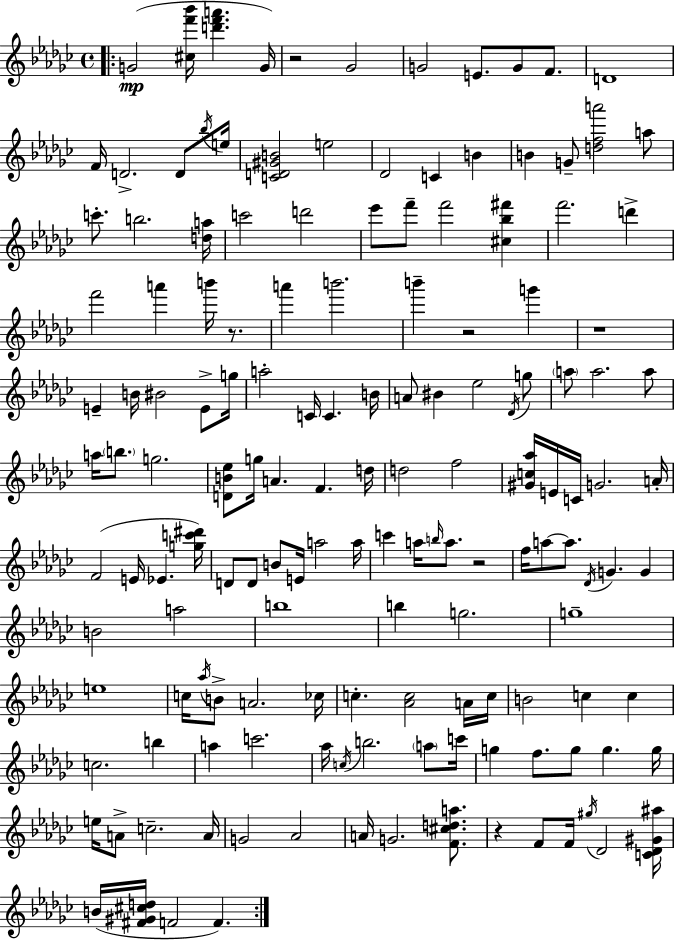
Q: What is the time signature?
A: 4/4